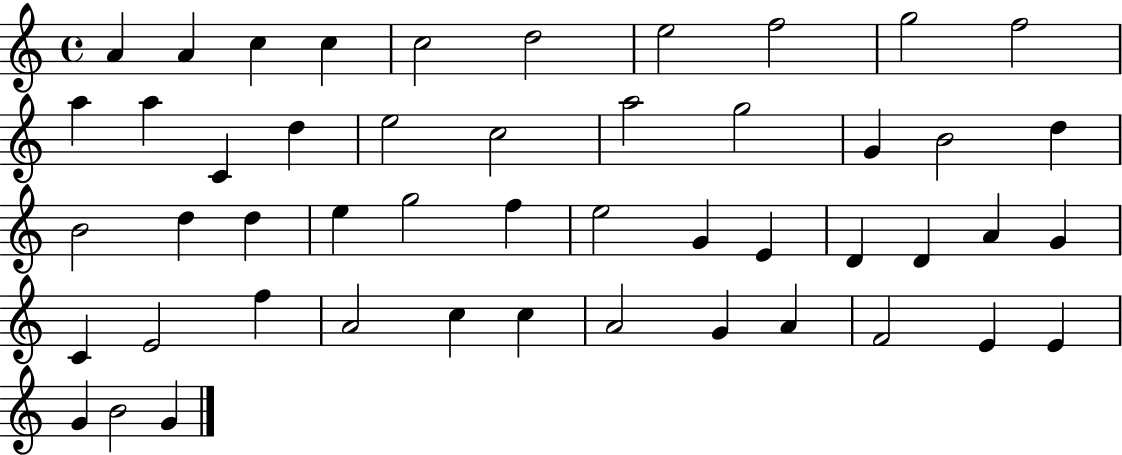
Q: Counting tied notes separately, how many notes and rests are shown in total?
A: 49